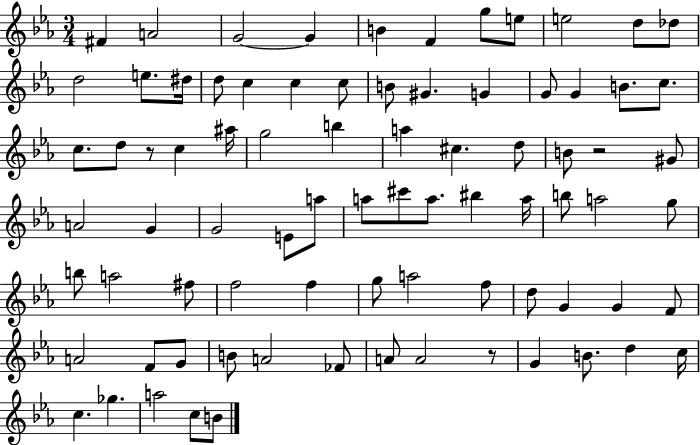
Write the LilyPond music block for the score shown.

{
  \clef treble
  \numericTimeSignature
  \time 3/4
  \key ees \major
  fis'4 a'2 | g'2~ g'4 | b'4 f'4 g''8 e''8 | e''2 d''8 des''8 | \break d''2 e''8. dis''16 | d''8 c''4 c''4 c''8 | b'8 gis'4. g'4 | g'8 g'4 b'8. c''8. | \break c''8. d''8 r8 c''4 ais''16 | g''2 b''4 | a''4 cis''4. d''8 | b'8 r2 gis'8 | \break a'2 g'4 | g'2 e'8 a''8 | a''8 cis'''8 a''8. bis''4 a''16 | b''8 a''2 g''8 | \break b''8 a''2 fis''8 | f''2 f''4 | g''8 a''2 f''8 | d''8 g'4 g'4 f'8 | \break a'2 f'8 g'8 | b'8 a'2 fes'8 | a'8 a'2 r8 | g'4 b'8. d''4 c''16 | \break c''4. ges''4. | a''2 c''8 b'8 | \bar "|."
}